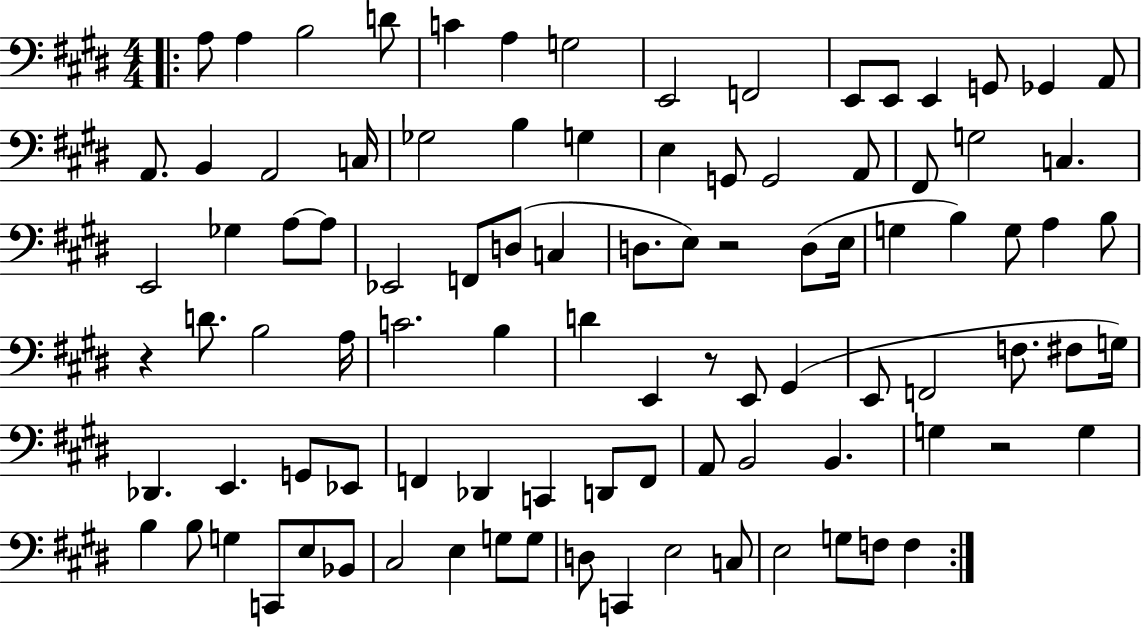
A3/e A3/q B3/h D4/e C4/q A3/q G3/h E2/h F2/h E2/e E2/e E2/q G2/e Gb2/q A2/e A2/e. B2/q A2/h C3/s Gb3/h B3/q G3/q E3/q G2/e G2/h A2/e F#2/e G3/h C3/q. E2/h Gb3/q A3/e A3/e Eb2/h F2/e D3/e C3/q D3/e. E3/e R/h D3/e E3/s G3/q B3/q G3/e A3/q B3/e R/q D4/e. B3/h A3/s C4/h. B3/q D4/q E2/q R/e E2/e G#2/q E2/e F2/h F3/e. F#3/e G3/s Db2/q. E2/q. G2/e Eb2/e F2/q Db2/q C2/q D2/e F2/e A2/e B2/h B2/q. G3/q R/h G3/q B3/q B3/e G3/q C2/e E3/e Bb2/e C#3/h E3/q G3/e G3/e D3/e C2/q E3/h C3/e E3/h G3/e F3/e F3/q